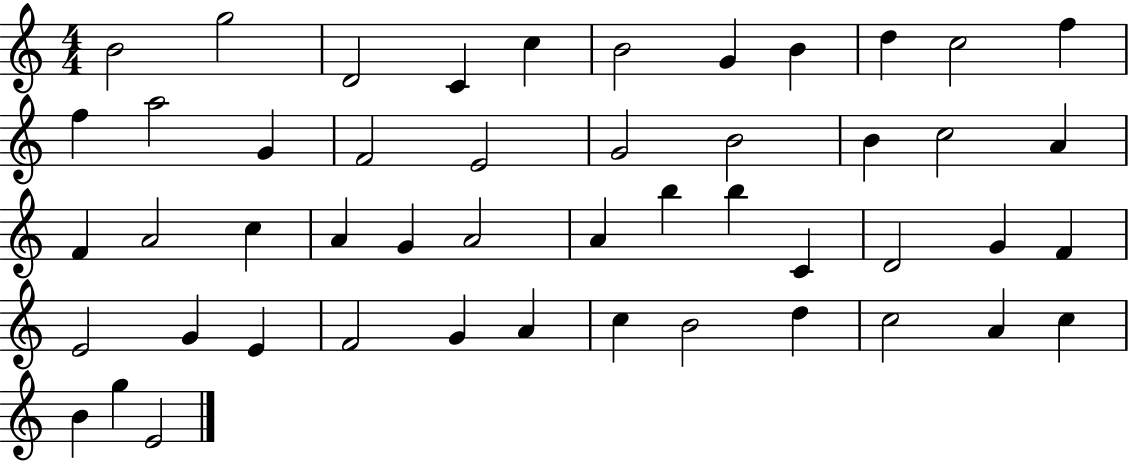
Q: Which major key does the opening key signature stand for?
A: C major